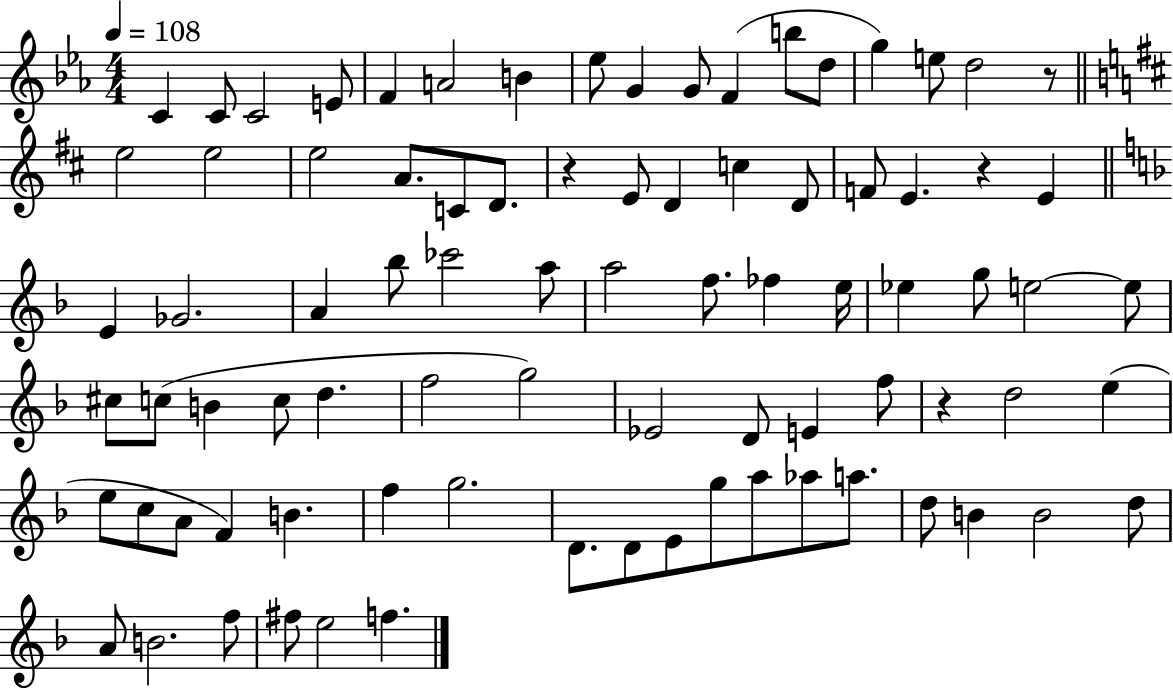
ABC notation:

X:1
T:
M:4/4
L:1/8
Q:1/4=108
K:Eb
C2 C C4 =E | F2 =A4 =B2 | e G2 G (F2 =b d | g2) =e d4 z ||
K:D
e4 e4 | e4 A3/2 =C D3/2 | z2 E D2 =c2 D | =F E3 z2 E2 ||
K:F
E2 _G6 | A2 b _c'4 a | a4 f3/2 _f2 e/2 | _e2 g =e4- =e |
^c (=c =B2 =c d3 | f4 g4) | _E4 D =E2 f | z2 d4 (e2 |
e c A F2) =B3 | f2 g6 | D3/2 D E g a _a =a3/2 | d =B2 =B4 d |
A =B6 f | ^f e4 =f3 |]